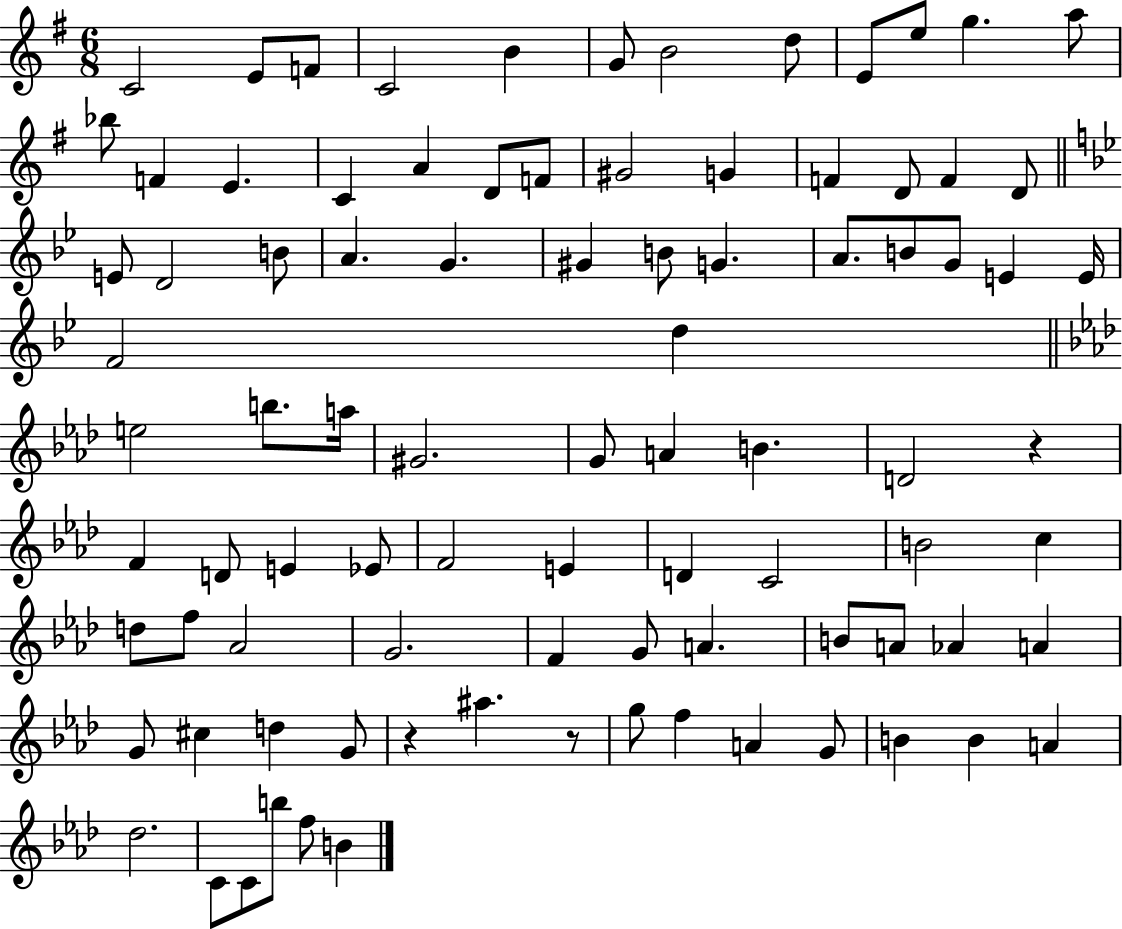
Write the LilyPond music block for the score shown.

{
  \clef treble
  \numericTimeSignature
  \time 6/8
  \key g \major
  c'2 e'8 f'8 | c'2 b'4 | g'8 b'2 d''8 | e'8 e''8 g''4. a''8 | \break bes''8 f'4 e'4. | c'4 a'4 d'8 f'8 | gis'2 g'4 | f'4 d'8 f'4 d'8 | \break \bar "||" \break \key g \minor e'8 d'2 b'8 | a'4. g'4. | gis'4 b'8 g'4. | a'8. b'8 g'8 e'4 e'16 | \break f'2 d''4 | \bar "||" \break \key aes \major e''2 b''8. a''16 | gis'2. | g'8 a'4 b'4. | d'2 r4 | \break f'4 d'8 e'4 ees'8 | f'2 e'4 | d'4 c'2 | b'2 c''4 | \break d''8 f''8 aes'2 | g'2. | f'4 g'8 a'4. | b'8 a'8 aes'4 a'4 | \break g'8 cis''4 d''4 g'8 | r4 ais''4. r8 | g''8 f''4 a'4 g'8 | b'4 b'4 a'4 | \break des''2. | c'8 c'8 b''8 f''8 b'4 | \bar "|."
}